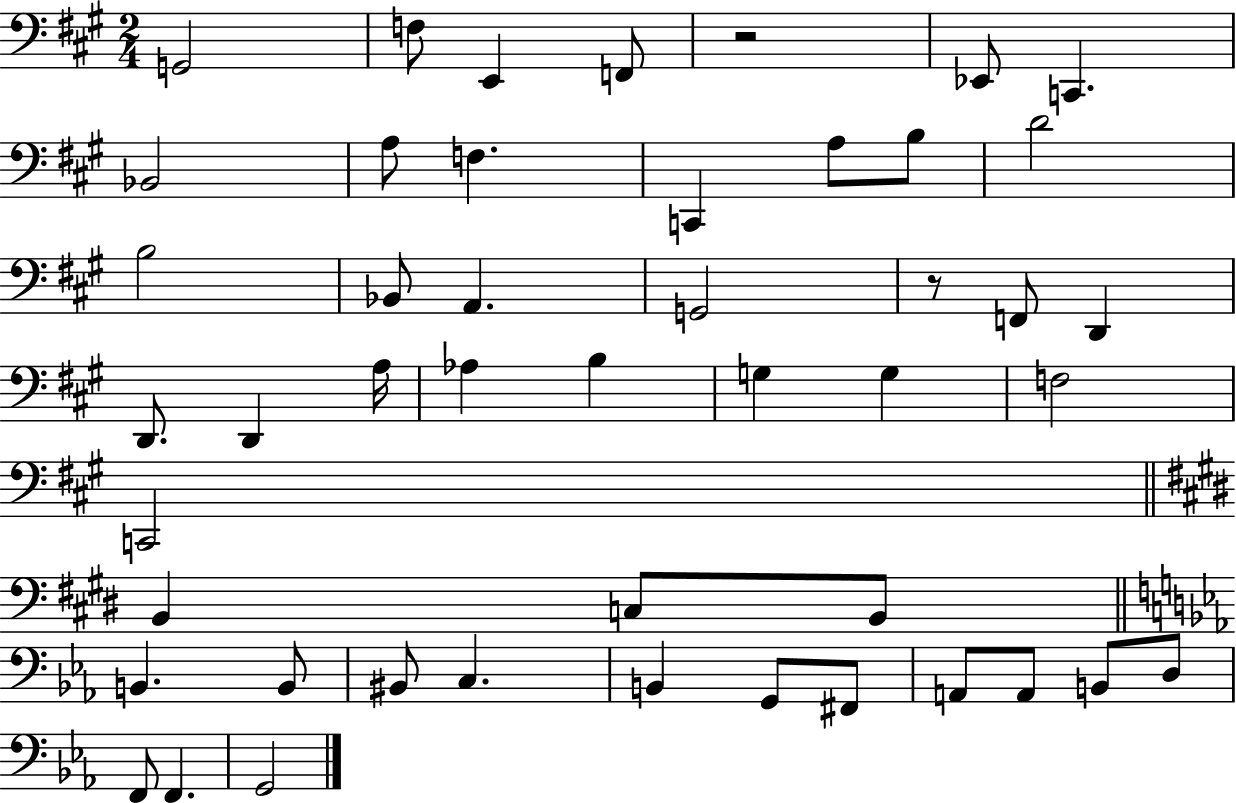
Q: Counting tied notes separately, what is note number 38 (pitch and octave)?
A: F#2